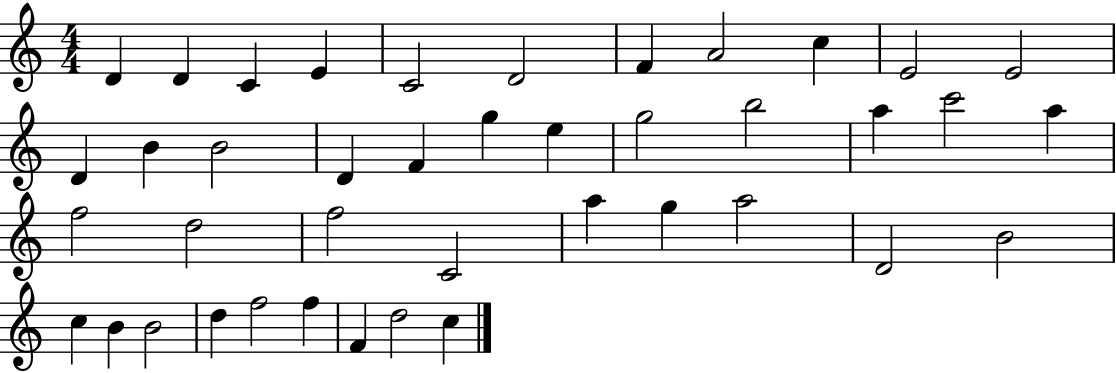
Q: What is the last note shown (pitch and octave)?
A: C5